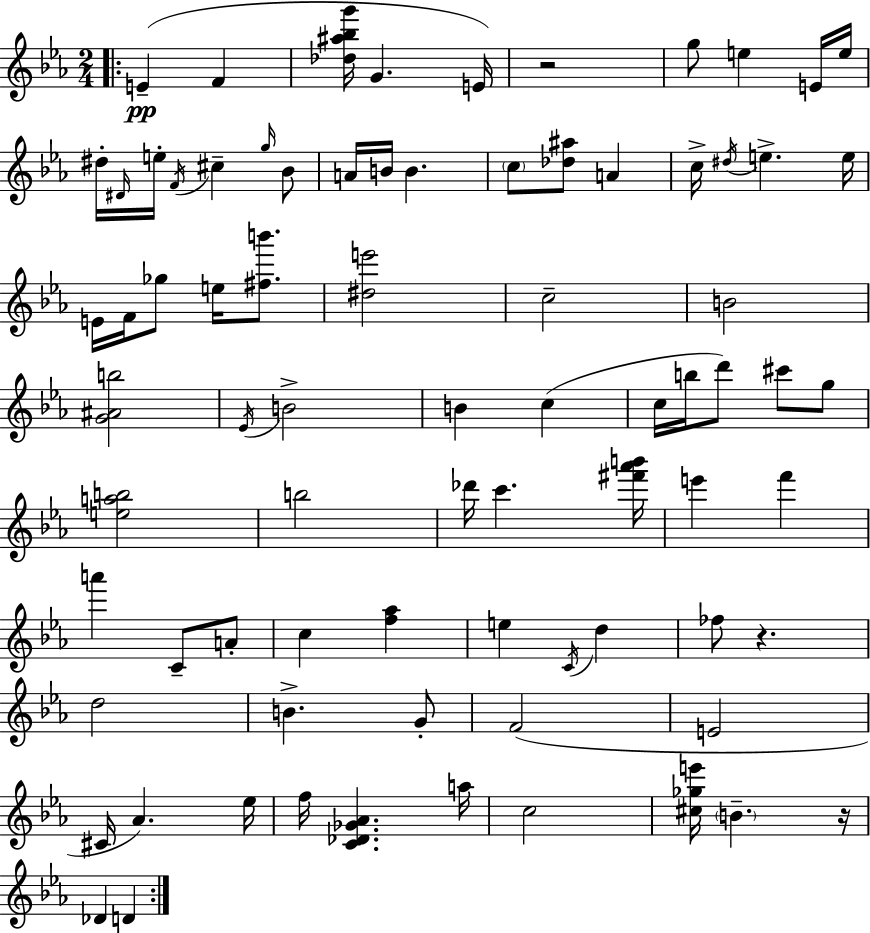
{
  \clef treble
  \numericTimeSignature
  \time 2/4
  \key ees \major
  \repeat volta 2 { \bar ".|:" e'4--(\pp f'4 | <des'' ais'' bes'' g'''>16 g'4. e'16) | r2 | g''8 e''4 e'16 e''16 | \break dis''16-. \grace { dis'16 } e''16-. \acciaccatura { f'16 } cis''4-- \grace { g''16 } bes'8 | a'16 b'16 b'4. | \parenthesize c''8 <des'' ais''>8 a'4 | c''16-> \acciaccatura { dis''16 } e''4.-> e''16 | \break e'16 f'16 ges''8 e''16 <fis'' b'''>8. | <dis'' e'''>2 | c''2-- | b'2 | \break <g' ais' b''>2 | \acciaccatura { ees'16 } b'2-> | b'4 c''4( | c''16 b''16 d'''8) cis'''8 g''8 | \break <e'' a'' b''>2 | b''2 | des'''16 c'''4. <fis''' aes''' b'''>16 | e'''4 f'''4 | \break a'''4 c'8-- a'8-. | c''4 <f'' aes''>4 | e''4 \acciaccatura { c'16 } d''4 | fes''8 r4. | \break d''2 | b'4.-> g'8-. | f'2( | e'2 | \break cis'16 aes'4.) ees''16 | f''16 <c' des' ges' aes'>4. a''16 | c''2 | <cis'' ges'' e'''>16 \parenthesize b'4.-- r16 | \break des'4 d'4 | }
}